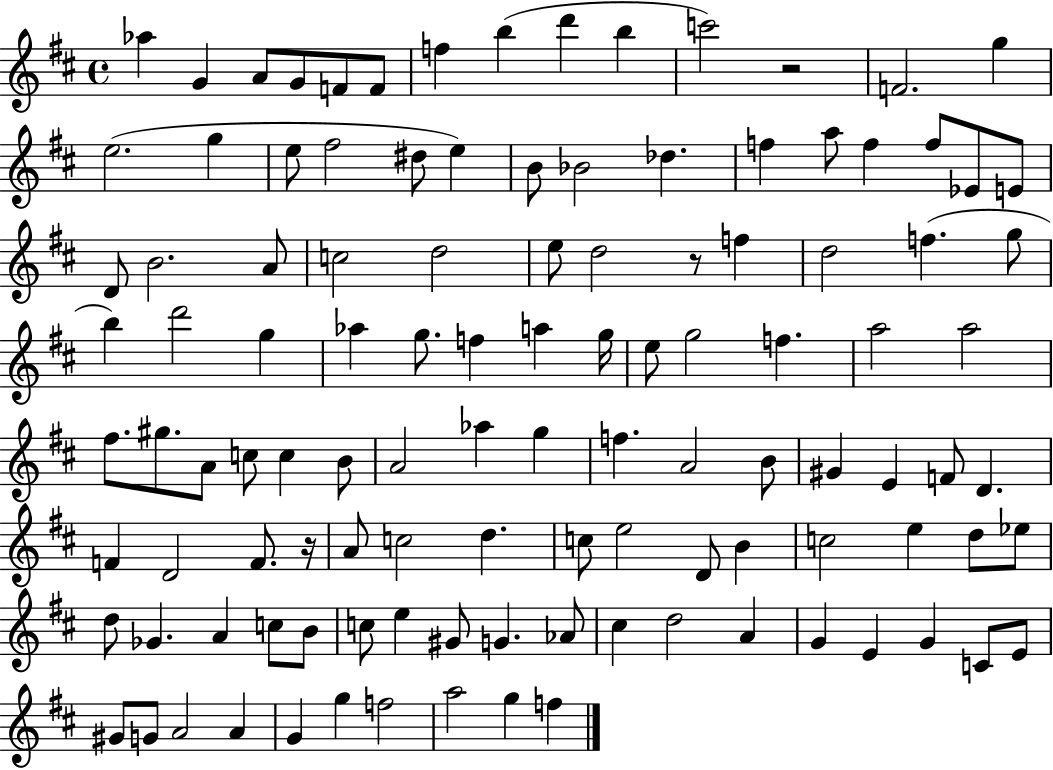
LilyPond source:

{
  \clef treble
  \time 4/4
  \defaultTimeSignature
  \key d \major
  aes''4 g'4 a'8 g'8 f'8 f'8 | f''4 b''4( d'''4 b''4 | c'''2) r2 | f'2. g''4 | \break e''2.( g''4 | e''8 fis''2 dis''8 e''4) | b'8 bes'2 des''4. | f''4 a''8 f''4 f''8 ees'8 e'8 | \break d'8 b'2. a'8 | c''2 d''2 | e''8 d''2 r8 f''4 | d''2 f''4.( g''8 | \break b''4) d'''2 g''4 | aes''4 g''8. f''4 a''4 g''16 | e''8 g''2 f''4. | a''2 a''2 | \break fis''8. gis''8. a'8 c''8 c''4 b'8 | a'2 aes''4 g''4 | f''4. a'2 b'8 | gis'4 e'4 f'8 d'4. | \break f'4 d'2 f'8. r16 | a'8 c''2 d''4. | c''8 e''2 d'8 b'4 | c''2 e''4 d''8 ees''8 | \break d''8 ges'4. a'4 c''8 b'8 | c''8 e''4 gis'8 g'4. aes'8 | cis''4 d''2 a'4 | g'4 e'4 g'4 c'8 e'8 | \break gis'8 g'8 a'2 a'4 | g'4 g''4 f''2 | a''2 g''4 f''4 | \bar "|."
}